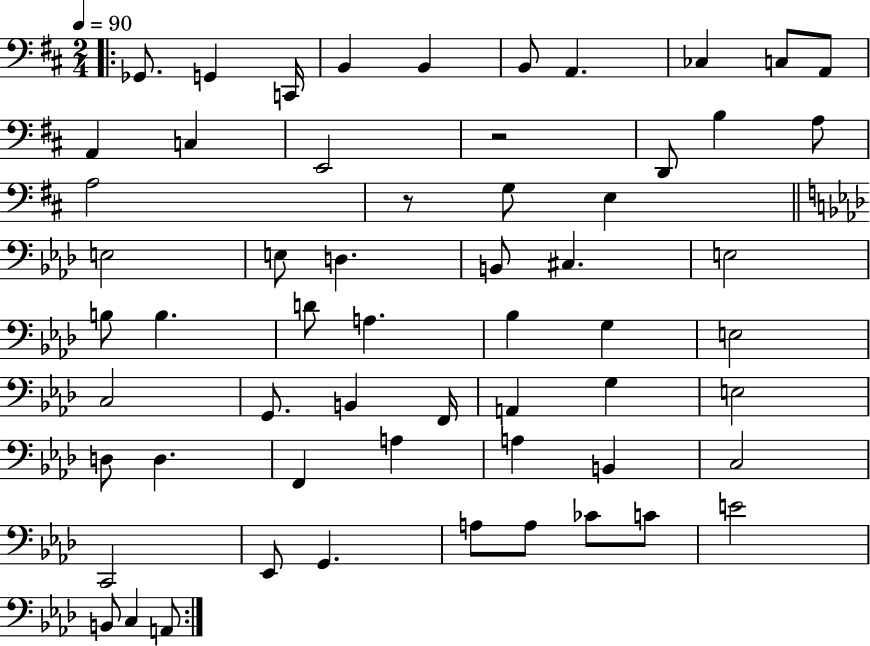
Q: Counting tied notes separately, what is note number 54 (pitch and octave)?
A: E4